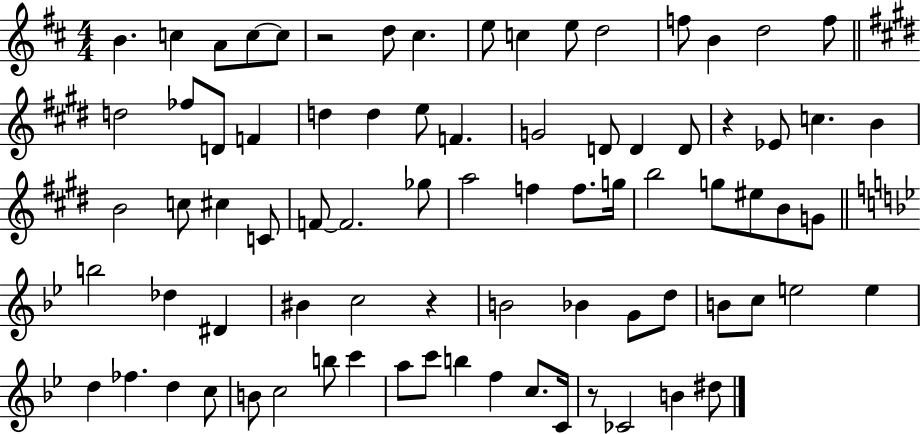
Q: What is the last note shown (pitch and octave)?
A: D#5